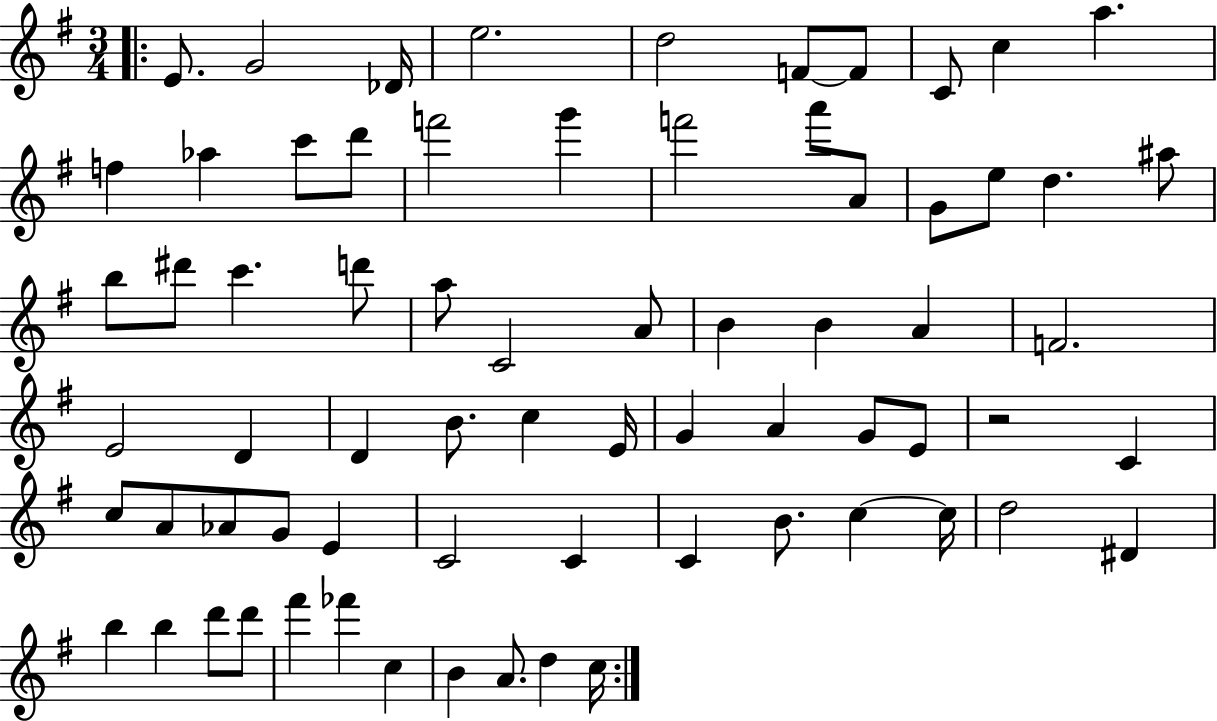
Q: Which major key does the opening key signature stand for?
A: G major